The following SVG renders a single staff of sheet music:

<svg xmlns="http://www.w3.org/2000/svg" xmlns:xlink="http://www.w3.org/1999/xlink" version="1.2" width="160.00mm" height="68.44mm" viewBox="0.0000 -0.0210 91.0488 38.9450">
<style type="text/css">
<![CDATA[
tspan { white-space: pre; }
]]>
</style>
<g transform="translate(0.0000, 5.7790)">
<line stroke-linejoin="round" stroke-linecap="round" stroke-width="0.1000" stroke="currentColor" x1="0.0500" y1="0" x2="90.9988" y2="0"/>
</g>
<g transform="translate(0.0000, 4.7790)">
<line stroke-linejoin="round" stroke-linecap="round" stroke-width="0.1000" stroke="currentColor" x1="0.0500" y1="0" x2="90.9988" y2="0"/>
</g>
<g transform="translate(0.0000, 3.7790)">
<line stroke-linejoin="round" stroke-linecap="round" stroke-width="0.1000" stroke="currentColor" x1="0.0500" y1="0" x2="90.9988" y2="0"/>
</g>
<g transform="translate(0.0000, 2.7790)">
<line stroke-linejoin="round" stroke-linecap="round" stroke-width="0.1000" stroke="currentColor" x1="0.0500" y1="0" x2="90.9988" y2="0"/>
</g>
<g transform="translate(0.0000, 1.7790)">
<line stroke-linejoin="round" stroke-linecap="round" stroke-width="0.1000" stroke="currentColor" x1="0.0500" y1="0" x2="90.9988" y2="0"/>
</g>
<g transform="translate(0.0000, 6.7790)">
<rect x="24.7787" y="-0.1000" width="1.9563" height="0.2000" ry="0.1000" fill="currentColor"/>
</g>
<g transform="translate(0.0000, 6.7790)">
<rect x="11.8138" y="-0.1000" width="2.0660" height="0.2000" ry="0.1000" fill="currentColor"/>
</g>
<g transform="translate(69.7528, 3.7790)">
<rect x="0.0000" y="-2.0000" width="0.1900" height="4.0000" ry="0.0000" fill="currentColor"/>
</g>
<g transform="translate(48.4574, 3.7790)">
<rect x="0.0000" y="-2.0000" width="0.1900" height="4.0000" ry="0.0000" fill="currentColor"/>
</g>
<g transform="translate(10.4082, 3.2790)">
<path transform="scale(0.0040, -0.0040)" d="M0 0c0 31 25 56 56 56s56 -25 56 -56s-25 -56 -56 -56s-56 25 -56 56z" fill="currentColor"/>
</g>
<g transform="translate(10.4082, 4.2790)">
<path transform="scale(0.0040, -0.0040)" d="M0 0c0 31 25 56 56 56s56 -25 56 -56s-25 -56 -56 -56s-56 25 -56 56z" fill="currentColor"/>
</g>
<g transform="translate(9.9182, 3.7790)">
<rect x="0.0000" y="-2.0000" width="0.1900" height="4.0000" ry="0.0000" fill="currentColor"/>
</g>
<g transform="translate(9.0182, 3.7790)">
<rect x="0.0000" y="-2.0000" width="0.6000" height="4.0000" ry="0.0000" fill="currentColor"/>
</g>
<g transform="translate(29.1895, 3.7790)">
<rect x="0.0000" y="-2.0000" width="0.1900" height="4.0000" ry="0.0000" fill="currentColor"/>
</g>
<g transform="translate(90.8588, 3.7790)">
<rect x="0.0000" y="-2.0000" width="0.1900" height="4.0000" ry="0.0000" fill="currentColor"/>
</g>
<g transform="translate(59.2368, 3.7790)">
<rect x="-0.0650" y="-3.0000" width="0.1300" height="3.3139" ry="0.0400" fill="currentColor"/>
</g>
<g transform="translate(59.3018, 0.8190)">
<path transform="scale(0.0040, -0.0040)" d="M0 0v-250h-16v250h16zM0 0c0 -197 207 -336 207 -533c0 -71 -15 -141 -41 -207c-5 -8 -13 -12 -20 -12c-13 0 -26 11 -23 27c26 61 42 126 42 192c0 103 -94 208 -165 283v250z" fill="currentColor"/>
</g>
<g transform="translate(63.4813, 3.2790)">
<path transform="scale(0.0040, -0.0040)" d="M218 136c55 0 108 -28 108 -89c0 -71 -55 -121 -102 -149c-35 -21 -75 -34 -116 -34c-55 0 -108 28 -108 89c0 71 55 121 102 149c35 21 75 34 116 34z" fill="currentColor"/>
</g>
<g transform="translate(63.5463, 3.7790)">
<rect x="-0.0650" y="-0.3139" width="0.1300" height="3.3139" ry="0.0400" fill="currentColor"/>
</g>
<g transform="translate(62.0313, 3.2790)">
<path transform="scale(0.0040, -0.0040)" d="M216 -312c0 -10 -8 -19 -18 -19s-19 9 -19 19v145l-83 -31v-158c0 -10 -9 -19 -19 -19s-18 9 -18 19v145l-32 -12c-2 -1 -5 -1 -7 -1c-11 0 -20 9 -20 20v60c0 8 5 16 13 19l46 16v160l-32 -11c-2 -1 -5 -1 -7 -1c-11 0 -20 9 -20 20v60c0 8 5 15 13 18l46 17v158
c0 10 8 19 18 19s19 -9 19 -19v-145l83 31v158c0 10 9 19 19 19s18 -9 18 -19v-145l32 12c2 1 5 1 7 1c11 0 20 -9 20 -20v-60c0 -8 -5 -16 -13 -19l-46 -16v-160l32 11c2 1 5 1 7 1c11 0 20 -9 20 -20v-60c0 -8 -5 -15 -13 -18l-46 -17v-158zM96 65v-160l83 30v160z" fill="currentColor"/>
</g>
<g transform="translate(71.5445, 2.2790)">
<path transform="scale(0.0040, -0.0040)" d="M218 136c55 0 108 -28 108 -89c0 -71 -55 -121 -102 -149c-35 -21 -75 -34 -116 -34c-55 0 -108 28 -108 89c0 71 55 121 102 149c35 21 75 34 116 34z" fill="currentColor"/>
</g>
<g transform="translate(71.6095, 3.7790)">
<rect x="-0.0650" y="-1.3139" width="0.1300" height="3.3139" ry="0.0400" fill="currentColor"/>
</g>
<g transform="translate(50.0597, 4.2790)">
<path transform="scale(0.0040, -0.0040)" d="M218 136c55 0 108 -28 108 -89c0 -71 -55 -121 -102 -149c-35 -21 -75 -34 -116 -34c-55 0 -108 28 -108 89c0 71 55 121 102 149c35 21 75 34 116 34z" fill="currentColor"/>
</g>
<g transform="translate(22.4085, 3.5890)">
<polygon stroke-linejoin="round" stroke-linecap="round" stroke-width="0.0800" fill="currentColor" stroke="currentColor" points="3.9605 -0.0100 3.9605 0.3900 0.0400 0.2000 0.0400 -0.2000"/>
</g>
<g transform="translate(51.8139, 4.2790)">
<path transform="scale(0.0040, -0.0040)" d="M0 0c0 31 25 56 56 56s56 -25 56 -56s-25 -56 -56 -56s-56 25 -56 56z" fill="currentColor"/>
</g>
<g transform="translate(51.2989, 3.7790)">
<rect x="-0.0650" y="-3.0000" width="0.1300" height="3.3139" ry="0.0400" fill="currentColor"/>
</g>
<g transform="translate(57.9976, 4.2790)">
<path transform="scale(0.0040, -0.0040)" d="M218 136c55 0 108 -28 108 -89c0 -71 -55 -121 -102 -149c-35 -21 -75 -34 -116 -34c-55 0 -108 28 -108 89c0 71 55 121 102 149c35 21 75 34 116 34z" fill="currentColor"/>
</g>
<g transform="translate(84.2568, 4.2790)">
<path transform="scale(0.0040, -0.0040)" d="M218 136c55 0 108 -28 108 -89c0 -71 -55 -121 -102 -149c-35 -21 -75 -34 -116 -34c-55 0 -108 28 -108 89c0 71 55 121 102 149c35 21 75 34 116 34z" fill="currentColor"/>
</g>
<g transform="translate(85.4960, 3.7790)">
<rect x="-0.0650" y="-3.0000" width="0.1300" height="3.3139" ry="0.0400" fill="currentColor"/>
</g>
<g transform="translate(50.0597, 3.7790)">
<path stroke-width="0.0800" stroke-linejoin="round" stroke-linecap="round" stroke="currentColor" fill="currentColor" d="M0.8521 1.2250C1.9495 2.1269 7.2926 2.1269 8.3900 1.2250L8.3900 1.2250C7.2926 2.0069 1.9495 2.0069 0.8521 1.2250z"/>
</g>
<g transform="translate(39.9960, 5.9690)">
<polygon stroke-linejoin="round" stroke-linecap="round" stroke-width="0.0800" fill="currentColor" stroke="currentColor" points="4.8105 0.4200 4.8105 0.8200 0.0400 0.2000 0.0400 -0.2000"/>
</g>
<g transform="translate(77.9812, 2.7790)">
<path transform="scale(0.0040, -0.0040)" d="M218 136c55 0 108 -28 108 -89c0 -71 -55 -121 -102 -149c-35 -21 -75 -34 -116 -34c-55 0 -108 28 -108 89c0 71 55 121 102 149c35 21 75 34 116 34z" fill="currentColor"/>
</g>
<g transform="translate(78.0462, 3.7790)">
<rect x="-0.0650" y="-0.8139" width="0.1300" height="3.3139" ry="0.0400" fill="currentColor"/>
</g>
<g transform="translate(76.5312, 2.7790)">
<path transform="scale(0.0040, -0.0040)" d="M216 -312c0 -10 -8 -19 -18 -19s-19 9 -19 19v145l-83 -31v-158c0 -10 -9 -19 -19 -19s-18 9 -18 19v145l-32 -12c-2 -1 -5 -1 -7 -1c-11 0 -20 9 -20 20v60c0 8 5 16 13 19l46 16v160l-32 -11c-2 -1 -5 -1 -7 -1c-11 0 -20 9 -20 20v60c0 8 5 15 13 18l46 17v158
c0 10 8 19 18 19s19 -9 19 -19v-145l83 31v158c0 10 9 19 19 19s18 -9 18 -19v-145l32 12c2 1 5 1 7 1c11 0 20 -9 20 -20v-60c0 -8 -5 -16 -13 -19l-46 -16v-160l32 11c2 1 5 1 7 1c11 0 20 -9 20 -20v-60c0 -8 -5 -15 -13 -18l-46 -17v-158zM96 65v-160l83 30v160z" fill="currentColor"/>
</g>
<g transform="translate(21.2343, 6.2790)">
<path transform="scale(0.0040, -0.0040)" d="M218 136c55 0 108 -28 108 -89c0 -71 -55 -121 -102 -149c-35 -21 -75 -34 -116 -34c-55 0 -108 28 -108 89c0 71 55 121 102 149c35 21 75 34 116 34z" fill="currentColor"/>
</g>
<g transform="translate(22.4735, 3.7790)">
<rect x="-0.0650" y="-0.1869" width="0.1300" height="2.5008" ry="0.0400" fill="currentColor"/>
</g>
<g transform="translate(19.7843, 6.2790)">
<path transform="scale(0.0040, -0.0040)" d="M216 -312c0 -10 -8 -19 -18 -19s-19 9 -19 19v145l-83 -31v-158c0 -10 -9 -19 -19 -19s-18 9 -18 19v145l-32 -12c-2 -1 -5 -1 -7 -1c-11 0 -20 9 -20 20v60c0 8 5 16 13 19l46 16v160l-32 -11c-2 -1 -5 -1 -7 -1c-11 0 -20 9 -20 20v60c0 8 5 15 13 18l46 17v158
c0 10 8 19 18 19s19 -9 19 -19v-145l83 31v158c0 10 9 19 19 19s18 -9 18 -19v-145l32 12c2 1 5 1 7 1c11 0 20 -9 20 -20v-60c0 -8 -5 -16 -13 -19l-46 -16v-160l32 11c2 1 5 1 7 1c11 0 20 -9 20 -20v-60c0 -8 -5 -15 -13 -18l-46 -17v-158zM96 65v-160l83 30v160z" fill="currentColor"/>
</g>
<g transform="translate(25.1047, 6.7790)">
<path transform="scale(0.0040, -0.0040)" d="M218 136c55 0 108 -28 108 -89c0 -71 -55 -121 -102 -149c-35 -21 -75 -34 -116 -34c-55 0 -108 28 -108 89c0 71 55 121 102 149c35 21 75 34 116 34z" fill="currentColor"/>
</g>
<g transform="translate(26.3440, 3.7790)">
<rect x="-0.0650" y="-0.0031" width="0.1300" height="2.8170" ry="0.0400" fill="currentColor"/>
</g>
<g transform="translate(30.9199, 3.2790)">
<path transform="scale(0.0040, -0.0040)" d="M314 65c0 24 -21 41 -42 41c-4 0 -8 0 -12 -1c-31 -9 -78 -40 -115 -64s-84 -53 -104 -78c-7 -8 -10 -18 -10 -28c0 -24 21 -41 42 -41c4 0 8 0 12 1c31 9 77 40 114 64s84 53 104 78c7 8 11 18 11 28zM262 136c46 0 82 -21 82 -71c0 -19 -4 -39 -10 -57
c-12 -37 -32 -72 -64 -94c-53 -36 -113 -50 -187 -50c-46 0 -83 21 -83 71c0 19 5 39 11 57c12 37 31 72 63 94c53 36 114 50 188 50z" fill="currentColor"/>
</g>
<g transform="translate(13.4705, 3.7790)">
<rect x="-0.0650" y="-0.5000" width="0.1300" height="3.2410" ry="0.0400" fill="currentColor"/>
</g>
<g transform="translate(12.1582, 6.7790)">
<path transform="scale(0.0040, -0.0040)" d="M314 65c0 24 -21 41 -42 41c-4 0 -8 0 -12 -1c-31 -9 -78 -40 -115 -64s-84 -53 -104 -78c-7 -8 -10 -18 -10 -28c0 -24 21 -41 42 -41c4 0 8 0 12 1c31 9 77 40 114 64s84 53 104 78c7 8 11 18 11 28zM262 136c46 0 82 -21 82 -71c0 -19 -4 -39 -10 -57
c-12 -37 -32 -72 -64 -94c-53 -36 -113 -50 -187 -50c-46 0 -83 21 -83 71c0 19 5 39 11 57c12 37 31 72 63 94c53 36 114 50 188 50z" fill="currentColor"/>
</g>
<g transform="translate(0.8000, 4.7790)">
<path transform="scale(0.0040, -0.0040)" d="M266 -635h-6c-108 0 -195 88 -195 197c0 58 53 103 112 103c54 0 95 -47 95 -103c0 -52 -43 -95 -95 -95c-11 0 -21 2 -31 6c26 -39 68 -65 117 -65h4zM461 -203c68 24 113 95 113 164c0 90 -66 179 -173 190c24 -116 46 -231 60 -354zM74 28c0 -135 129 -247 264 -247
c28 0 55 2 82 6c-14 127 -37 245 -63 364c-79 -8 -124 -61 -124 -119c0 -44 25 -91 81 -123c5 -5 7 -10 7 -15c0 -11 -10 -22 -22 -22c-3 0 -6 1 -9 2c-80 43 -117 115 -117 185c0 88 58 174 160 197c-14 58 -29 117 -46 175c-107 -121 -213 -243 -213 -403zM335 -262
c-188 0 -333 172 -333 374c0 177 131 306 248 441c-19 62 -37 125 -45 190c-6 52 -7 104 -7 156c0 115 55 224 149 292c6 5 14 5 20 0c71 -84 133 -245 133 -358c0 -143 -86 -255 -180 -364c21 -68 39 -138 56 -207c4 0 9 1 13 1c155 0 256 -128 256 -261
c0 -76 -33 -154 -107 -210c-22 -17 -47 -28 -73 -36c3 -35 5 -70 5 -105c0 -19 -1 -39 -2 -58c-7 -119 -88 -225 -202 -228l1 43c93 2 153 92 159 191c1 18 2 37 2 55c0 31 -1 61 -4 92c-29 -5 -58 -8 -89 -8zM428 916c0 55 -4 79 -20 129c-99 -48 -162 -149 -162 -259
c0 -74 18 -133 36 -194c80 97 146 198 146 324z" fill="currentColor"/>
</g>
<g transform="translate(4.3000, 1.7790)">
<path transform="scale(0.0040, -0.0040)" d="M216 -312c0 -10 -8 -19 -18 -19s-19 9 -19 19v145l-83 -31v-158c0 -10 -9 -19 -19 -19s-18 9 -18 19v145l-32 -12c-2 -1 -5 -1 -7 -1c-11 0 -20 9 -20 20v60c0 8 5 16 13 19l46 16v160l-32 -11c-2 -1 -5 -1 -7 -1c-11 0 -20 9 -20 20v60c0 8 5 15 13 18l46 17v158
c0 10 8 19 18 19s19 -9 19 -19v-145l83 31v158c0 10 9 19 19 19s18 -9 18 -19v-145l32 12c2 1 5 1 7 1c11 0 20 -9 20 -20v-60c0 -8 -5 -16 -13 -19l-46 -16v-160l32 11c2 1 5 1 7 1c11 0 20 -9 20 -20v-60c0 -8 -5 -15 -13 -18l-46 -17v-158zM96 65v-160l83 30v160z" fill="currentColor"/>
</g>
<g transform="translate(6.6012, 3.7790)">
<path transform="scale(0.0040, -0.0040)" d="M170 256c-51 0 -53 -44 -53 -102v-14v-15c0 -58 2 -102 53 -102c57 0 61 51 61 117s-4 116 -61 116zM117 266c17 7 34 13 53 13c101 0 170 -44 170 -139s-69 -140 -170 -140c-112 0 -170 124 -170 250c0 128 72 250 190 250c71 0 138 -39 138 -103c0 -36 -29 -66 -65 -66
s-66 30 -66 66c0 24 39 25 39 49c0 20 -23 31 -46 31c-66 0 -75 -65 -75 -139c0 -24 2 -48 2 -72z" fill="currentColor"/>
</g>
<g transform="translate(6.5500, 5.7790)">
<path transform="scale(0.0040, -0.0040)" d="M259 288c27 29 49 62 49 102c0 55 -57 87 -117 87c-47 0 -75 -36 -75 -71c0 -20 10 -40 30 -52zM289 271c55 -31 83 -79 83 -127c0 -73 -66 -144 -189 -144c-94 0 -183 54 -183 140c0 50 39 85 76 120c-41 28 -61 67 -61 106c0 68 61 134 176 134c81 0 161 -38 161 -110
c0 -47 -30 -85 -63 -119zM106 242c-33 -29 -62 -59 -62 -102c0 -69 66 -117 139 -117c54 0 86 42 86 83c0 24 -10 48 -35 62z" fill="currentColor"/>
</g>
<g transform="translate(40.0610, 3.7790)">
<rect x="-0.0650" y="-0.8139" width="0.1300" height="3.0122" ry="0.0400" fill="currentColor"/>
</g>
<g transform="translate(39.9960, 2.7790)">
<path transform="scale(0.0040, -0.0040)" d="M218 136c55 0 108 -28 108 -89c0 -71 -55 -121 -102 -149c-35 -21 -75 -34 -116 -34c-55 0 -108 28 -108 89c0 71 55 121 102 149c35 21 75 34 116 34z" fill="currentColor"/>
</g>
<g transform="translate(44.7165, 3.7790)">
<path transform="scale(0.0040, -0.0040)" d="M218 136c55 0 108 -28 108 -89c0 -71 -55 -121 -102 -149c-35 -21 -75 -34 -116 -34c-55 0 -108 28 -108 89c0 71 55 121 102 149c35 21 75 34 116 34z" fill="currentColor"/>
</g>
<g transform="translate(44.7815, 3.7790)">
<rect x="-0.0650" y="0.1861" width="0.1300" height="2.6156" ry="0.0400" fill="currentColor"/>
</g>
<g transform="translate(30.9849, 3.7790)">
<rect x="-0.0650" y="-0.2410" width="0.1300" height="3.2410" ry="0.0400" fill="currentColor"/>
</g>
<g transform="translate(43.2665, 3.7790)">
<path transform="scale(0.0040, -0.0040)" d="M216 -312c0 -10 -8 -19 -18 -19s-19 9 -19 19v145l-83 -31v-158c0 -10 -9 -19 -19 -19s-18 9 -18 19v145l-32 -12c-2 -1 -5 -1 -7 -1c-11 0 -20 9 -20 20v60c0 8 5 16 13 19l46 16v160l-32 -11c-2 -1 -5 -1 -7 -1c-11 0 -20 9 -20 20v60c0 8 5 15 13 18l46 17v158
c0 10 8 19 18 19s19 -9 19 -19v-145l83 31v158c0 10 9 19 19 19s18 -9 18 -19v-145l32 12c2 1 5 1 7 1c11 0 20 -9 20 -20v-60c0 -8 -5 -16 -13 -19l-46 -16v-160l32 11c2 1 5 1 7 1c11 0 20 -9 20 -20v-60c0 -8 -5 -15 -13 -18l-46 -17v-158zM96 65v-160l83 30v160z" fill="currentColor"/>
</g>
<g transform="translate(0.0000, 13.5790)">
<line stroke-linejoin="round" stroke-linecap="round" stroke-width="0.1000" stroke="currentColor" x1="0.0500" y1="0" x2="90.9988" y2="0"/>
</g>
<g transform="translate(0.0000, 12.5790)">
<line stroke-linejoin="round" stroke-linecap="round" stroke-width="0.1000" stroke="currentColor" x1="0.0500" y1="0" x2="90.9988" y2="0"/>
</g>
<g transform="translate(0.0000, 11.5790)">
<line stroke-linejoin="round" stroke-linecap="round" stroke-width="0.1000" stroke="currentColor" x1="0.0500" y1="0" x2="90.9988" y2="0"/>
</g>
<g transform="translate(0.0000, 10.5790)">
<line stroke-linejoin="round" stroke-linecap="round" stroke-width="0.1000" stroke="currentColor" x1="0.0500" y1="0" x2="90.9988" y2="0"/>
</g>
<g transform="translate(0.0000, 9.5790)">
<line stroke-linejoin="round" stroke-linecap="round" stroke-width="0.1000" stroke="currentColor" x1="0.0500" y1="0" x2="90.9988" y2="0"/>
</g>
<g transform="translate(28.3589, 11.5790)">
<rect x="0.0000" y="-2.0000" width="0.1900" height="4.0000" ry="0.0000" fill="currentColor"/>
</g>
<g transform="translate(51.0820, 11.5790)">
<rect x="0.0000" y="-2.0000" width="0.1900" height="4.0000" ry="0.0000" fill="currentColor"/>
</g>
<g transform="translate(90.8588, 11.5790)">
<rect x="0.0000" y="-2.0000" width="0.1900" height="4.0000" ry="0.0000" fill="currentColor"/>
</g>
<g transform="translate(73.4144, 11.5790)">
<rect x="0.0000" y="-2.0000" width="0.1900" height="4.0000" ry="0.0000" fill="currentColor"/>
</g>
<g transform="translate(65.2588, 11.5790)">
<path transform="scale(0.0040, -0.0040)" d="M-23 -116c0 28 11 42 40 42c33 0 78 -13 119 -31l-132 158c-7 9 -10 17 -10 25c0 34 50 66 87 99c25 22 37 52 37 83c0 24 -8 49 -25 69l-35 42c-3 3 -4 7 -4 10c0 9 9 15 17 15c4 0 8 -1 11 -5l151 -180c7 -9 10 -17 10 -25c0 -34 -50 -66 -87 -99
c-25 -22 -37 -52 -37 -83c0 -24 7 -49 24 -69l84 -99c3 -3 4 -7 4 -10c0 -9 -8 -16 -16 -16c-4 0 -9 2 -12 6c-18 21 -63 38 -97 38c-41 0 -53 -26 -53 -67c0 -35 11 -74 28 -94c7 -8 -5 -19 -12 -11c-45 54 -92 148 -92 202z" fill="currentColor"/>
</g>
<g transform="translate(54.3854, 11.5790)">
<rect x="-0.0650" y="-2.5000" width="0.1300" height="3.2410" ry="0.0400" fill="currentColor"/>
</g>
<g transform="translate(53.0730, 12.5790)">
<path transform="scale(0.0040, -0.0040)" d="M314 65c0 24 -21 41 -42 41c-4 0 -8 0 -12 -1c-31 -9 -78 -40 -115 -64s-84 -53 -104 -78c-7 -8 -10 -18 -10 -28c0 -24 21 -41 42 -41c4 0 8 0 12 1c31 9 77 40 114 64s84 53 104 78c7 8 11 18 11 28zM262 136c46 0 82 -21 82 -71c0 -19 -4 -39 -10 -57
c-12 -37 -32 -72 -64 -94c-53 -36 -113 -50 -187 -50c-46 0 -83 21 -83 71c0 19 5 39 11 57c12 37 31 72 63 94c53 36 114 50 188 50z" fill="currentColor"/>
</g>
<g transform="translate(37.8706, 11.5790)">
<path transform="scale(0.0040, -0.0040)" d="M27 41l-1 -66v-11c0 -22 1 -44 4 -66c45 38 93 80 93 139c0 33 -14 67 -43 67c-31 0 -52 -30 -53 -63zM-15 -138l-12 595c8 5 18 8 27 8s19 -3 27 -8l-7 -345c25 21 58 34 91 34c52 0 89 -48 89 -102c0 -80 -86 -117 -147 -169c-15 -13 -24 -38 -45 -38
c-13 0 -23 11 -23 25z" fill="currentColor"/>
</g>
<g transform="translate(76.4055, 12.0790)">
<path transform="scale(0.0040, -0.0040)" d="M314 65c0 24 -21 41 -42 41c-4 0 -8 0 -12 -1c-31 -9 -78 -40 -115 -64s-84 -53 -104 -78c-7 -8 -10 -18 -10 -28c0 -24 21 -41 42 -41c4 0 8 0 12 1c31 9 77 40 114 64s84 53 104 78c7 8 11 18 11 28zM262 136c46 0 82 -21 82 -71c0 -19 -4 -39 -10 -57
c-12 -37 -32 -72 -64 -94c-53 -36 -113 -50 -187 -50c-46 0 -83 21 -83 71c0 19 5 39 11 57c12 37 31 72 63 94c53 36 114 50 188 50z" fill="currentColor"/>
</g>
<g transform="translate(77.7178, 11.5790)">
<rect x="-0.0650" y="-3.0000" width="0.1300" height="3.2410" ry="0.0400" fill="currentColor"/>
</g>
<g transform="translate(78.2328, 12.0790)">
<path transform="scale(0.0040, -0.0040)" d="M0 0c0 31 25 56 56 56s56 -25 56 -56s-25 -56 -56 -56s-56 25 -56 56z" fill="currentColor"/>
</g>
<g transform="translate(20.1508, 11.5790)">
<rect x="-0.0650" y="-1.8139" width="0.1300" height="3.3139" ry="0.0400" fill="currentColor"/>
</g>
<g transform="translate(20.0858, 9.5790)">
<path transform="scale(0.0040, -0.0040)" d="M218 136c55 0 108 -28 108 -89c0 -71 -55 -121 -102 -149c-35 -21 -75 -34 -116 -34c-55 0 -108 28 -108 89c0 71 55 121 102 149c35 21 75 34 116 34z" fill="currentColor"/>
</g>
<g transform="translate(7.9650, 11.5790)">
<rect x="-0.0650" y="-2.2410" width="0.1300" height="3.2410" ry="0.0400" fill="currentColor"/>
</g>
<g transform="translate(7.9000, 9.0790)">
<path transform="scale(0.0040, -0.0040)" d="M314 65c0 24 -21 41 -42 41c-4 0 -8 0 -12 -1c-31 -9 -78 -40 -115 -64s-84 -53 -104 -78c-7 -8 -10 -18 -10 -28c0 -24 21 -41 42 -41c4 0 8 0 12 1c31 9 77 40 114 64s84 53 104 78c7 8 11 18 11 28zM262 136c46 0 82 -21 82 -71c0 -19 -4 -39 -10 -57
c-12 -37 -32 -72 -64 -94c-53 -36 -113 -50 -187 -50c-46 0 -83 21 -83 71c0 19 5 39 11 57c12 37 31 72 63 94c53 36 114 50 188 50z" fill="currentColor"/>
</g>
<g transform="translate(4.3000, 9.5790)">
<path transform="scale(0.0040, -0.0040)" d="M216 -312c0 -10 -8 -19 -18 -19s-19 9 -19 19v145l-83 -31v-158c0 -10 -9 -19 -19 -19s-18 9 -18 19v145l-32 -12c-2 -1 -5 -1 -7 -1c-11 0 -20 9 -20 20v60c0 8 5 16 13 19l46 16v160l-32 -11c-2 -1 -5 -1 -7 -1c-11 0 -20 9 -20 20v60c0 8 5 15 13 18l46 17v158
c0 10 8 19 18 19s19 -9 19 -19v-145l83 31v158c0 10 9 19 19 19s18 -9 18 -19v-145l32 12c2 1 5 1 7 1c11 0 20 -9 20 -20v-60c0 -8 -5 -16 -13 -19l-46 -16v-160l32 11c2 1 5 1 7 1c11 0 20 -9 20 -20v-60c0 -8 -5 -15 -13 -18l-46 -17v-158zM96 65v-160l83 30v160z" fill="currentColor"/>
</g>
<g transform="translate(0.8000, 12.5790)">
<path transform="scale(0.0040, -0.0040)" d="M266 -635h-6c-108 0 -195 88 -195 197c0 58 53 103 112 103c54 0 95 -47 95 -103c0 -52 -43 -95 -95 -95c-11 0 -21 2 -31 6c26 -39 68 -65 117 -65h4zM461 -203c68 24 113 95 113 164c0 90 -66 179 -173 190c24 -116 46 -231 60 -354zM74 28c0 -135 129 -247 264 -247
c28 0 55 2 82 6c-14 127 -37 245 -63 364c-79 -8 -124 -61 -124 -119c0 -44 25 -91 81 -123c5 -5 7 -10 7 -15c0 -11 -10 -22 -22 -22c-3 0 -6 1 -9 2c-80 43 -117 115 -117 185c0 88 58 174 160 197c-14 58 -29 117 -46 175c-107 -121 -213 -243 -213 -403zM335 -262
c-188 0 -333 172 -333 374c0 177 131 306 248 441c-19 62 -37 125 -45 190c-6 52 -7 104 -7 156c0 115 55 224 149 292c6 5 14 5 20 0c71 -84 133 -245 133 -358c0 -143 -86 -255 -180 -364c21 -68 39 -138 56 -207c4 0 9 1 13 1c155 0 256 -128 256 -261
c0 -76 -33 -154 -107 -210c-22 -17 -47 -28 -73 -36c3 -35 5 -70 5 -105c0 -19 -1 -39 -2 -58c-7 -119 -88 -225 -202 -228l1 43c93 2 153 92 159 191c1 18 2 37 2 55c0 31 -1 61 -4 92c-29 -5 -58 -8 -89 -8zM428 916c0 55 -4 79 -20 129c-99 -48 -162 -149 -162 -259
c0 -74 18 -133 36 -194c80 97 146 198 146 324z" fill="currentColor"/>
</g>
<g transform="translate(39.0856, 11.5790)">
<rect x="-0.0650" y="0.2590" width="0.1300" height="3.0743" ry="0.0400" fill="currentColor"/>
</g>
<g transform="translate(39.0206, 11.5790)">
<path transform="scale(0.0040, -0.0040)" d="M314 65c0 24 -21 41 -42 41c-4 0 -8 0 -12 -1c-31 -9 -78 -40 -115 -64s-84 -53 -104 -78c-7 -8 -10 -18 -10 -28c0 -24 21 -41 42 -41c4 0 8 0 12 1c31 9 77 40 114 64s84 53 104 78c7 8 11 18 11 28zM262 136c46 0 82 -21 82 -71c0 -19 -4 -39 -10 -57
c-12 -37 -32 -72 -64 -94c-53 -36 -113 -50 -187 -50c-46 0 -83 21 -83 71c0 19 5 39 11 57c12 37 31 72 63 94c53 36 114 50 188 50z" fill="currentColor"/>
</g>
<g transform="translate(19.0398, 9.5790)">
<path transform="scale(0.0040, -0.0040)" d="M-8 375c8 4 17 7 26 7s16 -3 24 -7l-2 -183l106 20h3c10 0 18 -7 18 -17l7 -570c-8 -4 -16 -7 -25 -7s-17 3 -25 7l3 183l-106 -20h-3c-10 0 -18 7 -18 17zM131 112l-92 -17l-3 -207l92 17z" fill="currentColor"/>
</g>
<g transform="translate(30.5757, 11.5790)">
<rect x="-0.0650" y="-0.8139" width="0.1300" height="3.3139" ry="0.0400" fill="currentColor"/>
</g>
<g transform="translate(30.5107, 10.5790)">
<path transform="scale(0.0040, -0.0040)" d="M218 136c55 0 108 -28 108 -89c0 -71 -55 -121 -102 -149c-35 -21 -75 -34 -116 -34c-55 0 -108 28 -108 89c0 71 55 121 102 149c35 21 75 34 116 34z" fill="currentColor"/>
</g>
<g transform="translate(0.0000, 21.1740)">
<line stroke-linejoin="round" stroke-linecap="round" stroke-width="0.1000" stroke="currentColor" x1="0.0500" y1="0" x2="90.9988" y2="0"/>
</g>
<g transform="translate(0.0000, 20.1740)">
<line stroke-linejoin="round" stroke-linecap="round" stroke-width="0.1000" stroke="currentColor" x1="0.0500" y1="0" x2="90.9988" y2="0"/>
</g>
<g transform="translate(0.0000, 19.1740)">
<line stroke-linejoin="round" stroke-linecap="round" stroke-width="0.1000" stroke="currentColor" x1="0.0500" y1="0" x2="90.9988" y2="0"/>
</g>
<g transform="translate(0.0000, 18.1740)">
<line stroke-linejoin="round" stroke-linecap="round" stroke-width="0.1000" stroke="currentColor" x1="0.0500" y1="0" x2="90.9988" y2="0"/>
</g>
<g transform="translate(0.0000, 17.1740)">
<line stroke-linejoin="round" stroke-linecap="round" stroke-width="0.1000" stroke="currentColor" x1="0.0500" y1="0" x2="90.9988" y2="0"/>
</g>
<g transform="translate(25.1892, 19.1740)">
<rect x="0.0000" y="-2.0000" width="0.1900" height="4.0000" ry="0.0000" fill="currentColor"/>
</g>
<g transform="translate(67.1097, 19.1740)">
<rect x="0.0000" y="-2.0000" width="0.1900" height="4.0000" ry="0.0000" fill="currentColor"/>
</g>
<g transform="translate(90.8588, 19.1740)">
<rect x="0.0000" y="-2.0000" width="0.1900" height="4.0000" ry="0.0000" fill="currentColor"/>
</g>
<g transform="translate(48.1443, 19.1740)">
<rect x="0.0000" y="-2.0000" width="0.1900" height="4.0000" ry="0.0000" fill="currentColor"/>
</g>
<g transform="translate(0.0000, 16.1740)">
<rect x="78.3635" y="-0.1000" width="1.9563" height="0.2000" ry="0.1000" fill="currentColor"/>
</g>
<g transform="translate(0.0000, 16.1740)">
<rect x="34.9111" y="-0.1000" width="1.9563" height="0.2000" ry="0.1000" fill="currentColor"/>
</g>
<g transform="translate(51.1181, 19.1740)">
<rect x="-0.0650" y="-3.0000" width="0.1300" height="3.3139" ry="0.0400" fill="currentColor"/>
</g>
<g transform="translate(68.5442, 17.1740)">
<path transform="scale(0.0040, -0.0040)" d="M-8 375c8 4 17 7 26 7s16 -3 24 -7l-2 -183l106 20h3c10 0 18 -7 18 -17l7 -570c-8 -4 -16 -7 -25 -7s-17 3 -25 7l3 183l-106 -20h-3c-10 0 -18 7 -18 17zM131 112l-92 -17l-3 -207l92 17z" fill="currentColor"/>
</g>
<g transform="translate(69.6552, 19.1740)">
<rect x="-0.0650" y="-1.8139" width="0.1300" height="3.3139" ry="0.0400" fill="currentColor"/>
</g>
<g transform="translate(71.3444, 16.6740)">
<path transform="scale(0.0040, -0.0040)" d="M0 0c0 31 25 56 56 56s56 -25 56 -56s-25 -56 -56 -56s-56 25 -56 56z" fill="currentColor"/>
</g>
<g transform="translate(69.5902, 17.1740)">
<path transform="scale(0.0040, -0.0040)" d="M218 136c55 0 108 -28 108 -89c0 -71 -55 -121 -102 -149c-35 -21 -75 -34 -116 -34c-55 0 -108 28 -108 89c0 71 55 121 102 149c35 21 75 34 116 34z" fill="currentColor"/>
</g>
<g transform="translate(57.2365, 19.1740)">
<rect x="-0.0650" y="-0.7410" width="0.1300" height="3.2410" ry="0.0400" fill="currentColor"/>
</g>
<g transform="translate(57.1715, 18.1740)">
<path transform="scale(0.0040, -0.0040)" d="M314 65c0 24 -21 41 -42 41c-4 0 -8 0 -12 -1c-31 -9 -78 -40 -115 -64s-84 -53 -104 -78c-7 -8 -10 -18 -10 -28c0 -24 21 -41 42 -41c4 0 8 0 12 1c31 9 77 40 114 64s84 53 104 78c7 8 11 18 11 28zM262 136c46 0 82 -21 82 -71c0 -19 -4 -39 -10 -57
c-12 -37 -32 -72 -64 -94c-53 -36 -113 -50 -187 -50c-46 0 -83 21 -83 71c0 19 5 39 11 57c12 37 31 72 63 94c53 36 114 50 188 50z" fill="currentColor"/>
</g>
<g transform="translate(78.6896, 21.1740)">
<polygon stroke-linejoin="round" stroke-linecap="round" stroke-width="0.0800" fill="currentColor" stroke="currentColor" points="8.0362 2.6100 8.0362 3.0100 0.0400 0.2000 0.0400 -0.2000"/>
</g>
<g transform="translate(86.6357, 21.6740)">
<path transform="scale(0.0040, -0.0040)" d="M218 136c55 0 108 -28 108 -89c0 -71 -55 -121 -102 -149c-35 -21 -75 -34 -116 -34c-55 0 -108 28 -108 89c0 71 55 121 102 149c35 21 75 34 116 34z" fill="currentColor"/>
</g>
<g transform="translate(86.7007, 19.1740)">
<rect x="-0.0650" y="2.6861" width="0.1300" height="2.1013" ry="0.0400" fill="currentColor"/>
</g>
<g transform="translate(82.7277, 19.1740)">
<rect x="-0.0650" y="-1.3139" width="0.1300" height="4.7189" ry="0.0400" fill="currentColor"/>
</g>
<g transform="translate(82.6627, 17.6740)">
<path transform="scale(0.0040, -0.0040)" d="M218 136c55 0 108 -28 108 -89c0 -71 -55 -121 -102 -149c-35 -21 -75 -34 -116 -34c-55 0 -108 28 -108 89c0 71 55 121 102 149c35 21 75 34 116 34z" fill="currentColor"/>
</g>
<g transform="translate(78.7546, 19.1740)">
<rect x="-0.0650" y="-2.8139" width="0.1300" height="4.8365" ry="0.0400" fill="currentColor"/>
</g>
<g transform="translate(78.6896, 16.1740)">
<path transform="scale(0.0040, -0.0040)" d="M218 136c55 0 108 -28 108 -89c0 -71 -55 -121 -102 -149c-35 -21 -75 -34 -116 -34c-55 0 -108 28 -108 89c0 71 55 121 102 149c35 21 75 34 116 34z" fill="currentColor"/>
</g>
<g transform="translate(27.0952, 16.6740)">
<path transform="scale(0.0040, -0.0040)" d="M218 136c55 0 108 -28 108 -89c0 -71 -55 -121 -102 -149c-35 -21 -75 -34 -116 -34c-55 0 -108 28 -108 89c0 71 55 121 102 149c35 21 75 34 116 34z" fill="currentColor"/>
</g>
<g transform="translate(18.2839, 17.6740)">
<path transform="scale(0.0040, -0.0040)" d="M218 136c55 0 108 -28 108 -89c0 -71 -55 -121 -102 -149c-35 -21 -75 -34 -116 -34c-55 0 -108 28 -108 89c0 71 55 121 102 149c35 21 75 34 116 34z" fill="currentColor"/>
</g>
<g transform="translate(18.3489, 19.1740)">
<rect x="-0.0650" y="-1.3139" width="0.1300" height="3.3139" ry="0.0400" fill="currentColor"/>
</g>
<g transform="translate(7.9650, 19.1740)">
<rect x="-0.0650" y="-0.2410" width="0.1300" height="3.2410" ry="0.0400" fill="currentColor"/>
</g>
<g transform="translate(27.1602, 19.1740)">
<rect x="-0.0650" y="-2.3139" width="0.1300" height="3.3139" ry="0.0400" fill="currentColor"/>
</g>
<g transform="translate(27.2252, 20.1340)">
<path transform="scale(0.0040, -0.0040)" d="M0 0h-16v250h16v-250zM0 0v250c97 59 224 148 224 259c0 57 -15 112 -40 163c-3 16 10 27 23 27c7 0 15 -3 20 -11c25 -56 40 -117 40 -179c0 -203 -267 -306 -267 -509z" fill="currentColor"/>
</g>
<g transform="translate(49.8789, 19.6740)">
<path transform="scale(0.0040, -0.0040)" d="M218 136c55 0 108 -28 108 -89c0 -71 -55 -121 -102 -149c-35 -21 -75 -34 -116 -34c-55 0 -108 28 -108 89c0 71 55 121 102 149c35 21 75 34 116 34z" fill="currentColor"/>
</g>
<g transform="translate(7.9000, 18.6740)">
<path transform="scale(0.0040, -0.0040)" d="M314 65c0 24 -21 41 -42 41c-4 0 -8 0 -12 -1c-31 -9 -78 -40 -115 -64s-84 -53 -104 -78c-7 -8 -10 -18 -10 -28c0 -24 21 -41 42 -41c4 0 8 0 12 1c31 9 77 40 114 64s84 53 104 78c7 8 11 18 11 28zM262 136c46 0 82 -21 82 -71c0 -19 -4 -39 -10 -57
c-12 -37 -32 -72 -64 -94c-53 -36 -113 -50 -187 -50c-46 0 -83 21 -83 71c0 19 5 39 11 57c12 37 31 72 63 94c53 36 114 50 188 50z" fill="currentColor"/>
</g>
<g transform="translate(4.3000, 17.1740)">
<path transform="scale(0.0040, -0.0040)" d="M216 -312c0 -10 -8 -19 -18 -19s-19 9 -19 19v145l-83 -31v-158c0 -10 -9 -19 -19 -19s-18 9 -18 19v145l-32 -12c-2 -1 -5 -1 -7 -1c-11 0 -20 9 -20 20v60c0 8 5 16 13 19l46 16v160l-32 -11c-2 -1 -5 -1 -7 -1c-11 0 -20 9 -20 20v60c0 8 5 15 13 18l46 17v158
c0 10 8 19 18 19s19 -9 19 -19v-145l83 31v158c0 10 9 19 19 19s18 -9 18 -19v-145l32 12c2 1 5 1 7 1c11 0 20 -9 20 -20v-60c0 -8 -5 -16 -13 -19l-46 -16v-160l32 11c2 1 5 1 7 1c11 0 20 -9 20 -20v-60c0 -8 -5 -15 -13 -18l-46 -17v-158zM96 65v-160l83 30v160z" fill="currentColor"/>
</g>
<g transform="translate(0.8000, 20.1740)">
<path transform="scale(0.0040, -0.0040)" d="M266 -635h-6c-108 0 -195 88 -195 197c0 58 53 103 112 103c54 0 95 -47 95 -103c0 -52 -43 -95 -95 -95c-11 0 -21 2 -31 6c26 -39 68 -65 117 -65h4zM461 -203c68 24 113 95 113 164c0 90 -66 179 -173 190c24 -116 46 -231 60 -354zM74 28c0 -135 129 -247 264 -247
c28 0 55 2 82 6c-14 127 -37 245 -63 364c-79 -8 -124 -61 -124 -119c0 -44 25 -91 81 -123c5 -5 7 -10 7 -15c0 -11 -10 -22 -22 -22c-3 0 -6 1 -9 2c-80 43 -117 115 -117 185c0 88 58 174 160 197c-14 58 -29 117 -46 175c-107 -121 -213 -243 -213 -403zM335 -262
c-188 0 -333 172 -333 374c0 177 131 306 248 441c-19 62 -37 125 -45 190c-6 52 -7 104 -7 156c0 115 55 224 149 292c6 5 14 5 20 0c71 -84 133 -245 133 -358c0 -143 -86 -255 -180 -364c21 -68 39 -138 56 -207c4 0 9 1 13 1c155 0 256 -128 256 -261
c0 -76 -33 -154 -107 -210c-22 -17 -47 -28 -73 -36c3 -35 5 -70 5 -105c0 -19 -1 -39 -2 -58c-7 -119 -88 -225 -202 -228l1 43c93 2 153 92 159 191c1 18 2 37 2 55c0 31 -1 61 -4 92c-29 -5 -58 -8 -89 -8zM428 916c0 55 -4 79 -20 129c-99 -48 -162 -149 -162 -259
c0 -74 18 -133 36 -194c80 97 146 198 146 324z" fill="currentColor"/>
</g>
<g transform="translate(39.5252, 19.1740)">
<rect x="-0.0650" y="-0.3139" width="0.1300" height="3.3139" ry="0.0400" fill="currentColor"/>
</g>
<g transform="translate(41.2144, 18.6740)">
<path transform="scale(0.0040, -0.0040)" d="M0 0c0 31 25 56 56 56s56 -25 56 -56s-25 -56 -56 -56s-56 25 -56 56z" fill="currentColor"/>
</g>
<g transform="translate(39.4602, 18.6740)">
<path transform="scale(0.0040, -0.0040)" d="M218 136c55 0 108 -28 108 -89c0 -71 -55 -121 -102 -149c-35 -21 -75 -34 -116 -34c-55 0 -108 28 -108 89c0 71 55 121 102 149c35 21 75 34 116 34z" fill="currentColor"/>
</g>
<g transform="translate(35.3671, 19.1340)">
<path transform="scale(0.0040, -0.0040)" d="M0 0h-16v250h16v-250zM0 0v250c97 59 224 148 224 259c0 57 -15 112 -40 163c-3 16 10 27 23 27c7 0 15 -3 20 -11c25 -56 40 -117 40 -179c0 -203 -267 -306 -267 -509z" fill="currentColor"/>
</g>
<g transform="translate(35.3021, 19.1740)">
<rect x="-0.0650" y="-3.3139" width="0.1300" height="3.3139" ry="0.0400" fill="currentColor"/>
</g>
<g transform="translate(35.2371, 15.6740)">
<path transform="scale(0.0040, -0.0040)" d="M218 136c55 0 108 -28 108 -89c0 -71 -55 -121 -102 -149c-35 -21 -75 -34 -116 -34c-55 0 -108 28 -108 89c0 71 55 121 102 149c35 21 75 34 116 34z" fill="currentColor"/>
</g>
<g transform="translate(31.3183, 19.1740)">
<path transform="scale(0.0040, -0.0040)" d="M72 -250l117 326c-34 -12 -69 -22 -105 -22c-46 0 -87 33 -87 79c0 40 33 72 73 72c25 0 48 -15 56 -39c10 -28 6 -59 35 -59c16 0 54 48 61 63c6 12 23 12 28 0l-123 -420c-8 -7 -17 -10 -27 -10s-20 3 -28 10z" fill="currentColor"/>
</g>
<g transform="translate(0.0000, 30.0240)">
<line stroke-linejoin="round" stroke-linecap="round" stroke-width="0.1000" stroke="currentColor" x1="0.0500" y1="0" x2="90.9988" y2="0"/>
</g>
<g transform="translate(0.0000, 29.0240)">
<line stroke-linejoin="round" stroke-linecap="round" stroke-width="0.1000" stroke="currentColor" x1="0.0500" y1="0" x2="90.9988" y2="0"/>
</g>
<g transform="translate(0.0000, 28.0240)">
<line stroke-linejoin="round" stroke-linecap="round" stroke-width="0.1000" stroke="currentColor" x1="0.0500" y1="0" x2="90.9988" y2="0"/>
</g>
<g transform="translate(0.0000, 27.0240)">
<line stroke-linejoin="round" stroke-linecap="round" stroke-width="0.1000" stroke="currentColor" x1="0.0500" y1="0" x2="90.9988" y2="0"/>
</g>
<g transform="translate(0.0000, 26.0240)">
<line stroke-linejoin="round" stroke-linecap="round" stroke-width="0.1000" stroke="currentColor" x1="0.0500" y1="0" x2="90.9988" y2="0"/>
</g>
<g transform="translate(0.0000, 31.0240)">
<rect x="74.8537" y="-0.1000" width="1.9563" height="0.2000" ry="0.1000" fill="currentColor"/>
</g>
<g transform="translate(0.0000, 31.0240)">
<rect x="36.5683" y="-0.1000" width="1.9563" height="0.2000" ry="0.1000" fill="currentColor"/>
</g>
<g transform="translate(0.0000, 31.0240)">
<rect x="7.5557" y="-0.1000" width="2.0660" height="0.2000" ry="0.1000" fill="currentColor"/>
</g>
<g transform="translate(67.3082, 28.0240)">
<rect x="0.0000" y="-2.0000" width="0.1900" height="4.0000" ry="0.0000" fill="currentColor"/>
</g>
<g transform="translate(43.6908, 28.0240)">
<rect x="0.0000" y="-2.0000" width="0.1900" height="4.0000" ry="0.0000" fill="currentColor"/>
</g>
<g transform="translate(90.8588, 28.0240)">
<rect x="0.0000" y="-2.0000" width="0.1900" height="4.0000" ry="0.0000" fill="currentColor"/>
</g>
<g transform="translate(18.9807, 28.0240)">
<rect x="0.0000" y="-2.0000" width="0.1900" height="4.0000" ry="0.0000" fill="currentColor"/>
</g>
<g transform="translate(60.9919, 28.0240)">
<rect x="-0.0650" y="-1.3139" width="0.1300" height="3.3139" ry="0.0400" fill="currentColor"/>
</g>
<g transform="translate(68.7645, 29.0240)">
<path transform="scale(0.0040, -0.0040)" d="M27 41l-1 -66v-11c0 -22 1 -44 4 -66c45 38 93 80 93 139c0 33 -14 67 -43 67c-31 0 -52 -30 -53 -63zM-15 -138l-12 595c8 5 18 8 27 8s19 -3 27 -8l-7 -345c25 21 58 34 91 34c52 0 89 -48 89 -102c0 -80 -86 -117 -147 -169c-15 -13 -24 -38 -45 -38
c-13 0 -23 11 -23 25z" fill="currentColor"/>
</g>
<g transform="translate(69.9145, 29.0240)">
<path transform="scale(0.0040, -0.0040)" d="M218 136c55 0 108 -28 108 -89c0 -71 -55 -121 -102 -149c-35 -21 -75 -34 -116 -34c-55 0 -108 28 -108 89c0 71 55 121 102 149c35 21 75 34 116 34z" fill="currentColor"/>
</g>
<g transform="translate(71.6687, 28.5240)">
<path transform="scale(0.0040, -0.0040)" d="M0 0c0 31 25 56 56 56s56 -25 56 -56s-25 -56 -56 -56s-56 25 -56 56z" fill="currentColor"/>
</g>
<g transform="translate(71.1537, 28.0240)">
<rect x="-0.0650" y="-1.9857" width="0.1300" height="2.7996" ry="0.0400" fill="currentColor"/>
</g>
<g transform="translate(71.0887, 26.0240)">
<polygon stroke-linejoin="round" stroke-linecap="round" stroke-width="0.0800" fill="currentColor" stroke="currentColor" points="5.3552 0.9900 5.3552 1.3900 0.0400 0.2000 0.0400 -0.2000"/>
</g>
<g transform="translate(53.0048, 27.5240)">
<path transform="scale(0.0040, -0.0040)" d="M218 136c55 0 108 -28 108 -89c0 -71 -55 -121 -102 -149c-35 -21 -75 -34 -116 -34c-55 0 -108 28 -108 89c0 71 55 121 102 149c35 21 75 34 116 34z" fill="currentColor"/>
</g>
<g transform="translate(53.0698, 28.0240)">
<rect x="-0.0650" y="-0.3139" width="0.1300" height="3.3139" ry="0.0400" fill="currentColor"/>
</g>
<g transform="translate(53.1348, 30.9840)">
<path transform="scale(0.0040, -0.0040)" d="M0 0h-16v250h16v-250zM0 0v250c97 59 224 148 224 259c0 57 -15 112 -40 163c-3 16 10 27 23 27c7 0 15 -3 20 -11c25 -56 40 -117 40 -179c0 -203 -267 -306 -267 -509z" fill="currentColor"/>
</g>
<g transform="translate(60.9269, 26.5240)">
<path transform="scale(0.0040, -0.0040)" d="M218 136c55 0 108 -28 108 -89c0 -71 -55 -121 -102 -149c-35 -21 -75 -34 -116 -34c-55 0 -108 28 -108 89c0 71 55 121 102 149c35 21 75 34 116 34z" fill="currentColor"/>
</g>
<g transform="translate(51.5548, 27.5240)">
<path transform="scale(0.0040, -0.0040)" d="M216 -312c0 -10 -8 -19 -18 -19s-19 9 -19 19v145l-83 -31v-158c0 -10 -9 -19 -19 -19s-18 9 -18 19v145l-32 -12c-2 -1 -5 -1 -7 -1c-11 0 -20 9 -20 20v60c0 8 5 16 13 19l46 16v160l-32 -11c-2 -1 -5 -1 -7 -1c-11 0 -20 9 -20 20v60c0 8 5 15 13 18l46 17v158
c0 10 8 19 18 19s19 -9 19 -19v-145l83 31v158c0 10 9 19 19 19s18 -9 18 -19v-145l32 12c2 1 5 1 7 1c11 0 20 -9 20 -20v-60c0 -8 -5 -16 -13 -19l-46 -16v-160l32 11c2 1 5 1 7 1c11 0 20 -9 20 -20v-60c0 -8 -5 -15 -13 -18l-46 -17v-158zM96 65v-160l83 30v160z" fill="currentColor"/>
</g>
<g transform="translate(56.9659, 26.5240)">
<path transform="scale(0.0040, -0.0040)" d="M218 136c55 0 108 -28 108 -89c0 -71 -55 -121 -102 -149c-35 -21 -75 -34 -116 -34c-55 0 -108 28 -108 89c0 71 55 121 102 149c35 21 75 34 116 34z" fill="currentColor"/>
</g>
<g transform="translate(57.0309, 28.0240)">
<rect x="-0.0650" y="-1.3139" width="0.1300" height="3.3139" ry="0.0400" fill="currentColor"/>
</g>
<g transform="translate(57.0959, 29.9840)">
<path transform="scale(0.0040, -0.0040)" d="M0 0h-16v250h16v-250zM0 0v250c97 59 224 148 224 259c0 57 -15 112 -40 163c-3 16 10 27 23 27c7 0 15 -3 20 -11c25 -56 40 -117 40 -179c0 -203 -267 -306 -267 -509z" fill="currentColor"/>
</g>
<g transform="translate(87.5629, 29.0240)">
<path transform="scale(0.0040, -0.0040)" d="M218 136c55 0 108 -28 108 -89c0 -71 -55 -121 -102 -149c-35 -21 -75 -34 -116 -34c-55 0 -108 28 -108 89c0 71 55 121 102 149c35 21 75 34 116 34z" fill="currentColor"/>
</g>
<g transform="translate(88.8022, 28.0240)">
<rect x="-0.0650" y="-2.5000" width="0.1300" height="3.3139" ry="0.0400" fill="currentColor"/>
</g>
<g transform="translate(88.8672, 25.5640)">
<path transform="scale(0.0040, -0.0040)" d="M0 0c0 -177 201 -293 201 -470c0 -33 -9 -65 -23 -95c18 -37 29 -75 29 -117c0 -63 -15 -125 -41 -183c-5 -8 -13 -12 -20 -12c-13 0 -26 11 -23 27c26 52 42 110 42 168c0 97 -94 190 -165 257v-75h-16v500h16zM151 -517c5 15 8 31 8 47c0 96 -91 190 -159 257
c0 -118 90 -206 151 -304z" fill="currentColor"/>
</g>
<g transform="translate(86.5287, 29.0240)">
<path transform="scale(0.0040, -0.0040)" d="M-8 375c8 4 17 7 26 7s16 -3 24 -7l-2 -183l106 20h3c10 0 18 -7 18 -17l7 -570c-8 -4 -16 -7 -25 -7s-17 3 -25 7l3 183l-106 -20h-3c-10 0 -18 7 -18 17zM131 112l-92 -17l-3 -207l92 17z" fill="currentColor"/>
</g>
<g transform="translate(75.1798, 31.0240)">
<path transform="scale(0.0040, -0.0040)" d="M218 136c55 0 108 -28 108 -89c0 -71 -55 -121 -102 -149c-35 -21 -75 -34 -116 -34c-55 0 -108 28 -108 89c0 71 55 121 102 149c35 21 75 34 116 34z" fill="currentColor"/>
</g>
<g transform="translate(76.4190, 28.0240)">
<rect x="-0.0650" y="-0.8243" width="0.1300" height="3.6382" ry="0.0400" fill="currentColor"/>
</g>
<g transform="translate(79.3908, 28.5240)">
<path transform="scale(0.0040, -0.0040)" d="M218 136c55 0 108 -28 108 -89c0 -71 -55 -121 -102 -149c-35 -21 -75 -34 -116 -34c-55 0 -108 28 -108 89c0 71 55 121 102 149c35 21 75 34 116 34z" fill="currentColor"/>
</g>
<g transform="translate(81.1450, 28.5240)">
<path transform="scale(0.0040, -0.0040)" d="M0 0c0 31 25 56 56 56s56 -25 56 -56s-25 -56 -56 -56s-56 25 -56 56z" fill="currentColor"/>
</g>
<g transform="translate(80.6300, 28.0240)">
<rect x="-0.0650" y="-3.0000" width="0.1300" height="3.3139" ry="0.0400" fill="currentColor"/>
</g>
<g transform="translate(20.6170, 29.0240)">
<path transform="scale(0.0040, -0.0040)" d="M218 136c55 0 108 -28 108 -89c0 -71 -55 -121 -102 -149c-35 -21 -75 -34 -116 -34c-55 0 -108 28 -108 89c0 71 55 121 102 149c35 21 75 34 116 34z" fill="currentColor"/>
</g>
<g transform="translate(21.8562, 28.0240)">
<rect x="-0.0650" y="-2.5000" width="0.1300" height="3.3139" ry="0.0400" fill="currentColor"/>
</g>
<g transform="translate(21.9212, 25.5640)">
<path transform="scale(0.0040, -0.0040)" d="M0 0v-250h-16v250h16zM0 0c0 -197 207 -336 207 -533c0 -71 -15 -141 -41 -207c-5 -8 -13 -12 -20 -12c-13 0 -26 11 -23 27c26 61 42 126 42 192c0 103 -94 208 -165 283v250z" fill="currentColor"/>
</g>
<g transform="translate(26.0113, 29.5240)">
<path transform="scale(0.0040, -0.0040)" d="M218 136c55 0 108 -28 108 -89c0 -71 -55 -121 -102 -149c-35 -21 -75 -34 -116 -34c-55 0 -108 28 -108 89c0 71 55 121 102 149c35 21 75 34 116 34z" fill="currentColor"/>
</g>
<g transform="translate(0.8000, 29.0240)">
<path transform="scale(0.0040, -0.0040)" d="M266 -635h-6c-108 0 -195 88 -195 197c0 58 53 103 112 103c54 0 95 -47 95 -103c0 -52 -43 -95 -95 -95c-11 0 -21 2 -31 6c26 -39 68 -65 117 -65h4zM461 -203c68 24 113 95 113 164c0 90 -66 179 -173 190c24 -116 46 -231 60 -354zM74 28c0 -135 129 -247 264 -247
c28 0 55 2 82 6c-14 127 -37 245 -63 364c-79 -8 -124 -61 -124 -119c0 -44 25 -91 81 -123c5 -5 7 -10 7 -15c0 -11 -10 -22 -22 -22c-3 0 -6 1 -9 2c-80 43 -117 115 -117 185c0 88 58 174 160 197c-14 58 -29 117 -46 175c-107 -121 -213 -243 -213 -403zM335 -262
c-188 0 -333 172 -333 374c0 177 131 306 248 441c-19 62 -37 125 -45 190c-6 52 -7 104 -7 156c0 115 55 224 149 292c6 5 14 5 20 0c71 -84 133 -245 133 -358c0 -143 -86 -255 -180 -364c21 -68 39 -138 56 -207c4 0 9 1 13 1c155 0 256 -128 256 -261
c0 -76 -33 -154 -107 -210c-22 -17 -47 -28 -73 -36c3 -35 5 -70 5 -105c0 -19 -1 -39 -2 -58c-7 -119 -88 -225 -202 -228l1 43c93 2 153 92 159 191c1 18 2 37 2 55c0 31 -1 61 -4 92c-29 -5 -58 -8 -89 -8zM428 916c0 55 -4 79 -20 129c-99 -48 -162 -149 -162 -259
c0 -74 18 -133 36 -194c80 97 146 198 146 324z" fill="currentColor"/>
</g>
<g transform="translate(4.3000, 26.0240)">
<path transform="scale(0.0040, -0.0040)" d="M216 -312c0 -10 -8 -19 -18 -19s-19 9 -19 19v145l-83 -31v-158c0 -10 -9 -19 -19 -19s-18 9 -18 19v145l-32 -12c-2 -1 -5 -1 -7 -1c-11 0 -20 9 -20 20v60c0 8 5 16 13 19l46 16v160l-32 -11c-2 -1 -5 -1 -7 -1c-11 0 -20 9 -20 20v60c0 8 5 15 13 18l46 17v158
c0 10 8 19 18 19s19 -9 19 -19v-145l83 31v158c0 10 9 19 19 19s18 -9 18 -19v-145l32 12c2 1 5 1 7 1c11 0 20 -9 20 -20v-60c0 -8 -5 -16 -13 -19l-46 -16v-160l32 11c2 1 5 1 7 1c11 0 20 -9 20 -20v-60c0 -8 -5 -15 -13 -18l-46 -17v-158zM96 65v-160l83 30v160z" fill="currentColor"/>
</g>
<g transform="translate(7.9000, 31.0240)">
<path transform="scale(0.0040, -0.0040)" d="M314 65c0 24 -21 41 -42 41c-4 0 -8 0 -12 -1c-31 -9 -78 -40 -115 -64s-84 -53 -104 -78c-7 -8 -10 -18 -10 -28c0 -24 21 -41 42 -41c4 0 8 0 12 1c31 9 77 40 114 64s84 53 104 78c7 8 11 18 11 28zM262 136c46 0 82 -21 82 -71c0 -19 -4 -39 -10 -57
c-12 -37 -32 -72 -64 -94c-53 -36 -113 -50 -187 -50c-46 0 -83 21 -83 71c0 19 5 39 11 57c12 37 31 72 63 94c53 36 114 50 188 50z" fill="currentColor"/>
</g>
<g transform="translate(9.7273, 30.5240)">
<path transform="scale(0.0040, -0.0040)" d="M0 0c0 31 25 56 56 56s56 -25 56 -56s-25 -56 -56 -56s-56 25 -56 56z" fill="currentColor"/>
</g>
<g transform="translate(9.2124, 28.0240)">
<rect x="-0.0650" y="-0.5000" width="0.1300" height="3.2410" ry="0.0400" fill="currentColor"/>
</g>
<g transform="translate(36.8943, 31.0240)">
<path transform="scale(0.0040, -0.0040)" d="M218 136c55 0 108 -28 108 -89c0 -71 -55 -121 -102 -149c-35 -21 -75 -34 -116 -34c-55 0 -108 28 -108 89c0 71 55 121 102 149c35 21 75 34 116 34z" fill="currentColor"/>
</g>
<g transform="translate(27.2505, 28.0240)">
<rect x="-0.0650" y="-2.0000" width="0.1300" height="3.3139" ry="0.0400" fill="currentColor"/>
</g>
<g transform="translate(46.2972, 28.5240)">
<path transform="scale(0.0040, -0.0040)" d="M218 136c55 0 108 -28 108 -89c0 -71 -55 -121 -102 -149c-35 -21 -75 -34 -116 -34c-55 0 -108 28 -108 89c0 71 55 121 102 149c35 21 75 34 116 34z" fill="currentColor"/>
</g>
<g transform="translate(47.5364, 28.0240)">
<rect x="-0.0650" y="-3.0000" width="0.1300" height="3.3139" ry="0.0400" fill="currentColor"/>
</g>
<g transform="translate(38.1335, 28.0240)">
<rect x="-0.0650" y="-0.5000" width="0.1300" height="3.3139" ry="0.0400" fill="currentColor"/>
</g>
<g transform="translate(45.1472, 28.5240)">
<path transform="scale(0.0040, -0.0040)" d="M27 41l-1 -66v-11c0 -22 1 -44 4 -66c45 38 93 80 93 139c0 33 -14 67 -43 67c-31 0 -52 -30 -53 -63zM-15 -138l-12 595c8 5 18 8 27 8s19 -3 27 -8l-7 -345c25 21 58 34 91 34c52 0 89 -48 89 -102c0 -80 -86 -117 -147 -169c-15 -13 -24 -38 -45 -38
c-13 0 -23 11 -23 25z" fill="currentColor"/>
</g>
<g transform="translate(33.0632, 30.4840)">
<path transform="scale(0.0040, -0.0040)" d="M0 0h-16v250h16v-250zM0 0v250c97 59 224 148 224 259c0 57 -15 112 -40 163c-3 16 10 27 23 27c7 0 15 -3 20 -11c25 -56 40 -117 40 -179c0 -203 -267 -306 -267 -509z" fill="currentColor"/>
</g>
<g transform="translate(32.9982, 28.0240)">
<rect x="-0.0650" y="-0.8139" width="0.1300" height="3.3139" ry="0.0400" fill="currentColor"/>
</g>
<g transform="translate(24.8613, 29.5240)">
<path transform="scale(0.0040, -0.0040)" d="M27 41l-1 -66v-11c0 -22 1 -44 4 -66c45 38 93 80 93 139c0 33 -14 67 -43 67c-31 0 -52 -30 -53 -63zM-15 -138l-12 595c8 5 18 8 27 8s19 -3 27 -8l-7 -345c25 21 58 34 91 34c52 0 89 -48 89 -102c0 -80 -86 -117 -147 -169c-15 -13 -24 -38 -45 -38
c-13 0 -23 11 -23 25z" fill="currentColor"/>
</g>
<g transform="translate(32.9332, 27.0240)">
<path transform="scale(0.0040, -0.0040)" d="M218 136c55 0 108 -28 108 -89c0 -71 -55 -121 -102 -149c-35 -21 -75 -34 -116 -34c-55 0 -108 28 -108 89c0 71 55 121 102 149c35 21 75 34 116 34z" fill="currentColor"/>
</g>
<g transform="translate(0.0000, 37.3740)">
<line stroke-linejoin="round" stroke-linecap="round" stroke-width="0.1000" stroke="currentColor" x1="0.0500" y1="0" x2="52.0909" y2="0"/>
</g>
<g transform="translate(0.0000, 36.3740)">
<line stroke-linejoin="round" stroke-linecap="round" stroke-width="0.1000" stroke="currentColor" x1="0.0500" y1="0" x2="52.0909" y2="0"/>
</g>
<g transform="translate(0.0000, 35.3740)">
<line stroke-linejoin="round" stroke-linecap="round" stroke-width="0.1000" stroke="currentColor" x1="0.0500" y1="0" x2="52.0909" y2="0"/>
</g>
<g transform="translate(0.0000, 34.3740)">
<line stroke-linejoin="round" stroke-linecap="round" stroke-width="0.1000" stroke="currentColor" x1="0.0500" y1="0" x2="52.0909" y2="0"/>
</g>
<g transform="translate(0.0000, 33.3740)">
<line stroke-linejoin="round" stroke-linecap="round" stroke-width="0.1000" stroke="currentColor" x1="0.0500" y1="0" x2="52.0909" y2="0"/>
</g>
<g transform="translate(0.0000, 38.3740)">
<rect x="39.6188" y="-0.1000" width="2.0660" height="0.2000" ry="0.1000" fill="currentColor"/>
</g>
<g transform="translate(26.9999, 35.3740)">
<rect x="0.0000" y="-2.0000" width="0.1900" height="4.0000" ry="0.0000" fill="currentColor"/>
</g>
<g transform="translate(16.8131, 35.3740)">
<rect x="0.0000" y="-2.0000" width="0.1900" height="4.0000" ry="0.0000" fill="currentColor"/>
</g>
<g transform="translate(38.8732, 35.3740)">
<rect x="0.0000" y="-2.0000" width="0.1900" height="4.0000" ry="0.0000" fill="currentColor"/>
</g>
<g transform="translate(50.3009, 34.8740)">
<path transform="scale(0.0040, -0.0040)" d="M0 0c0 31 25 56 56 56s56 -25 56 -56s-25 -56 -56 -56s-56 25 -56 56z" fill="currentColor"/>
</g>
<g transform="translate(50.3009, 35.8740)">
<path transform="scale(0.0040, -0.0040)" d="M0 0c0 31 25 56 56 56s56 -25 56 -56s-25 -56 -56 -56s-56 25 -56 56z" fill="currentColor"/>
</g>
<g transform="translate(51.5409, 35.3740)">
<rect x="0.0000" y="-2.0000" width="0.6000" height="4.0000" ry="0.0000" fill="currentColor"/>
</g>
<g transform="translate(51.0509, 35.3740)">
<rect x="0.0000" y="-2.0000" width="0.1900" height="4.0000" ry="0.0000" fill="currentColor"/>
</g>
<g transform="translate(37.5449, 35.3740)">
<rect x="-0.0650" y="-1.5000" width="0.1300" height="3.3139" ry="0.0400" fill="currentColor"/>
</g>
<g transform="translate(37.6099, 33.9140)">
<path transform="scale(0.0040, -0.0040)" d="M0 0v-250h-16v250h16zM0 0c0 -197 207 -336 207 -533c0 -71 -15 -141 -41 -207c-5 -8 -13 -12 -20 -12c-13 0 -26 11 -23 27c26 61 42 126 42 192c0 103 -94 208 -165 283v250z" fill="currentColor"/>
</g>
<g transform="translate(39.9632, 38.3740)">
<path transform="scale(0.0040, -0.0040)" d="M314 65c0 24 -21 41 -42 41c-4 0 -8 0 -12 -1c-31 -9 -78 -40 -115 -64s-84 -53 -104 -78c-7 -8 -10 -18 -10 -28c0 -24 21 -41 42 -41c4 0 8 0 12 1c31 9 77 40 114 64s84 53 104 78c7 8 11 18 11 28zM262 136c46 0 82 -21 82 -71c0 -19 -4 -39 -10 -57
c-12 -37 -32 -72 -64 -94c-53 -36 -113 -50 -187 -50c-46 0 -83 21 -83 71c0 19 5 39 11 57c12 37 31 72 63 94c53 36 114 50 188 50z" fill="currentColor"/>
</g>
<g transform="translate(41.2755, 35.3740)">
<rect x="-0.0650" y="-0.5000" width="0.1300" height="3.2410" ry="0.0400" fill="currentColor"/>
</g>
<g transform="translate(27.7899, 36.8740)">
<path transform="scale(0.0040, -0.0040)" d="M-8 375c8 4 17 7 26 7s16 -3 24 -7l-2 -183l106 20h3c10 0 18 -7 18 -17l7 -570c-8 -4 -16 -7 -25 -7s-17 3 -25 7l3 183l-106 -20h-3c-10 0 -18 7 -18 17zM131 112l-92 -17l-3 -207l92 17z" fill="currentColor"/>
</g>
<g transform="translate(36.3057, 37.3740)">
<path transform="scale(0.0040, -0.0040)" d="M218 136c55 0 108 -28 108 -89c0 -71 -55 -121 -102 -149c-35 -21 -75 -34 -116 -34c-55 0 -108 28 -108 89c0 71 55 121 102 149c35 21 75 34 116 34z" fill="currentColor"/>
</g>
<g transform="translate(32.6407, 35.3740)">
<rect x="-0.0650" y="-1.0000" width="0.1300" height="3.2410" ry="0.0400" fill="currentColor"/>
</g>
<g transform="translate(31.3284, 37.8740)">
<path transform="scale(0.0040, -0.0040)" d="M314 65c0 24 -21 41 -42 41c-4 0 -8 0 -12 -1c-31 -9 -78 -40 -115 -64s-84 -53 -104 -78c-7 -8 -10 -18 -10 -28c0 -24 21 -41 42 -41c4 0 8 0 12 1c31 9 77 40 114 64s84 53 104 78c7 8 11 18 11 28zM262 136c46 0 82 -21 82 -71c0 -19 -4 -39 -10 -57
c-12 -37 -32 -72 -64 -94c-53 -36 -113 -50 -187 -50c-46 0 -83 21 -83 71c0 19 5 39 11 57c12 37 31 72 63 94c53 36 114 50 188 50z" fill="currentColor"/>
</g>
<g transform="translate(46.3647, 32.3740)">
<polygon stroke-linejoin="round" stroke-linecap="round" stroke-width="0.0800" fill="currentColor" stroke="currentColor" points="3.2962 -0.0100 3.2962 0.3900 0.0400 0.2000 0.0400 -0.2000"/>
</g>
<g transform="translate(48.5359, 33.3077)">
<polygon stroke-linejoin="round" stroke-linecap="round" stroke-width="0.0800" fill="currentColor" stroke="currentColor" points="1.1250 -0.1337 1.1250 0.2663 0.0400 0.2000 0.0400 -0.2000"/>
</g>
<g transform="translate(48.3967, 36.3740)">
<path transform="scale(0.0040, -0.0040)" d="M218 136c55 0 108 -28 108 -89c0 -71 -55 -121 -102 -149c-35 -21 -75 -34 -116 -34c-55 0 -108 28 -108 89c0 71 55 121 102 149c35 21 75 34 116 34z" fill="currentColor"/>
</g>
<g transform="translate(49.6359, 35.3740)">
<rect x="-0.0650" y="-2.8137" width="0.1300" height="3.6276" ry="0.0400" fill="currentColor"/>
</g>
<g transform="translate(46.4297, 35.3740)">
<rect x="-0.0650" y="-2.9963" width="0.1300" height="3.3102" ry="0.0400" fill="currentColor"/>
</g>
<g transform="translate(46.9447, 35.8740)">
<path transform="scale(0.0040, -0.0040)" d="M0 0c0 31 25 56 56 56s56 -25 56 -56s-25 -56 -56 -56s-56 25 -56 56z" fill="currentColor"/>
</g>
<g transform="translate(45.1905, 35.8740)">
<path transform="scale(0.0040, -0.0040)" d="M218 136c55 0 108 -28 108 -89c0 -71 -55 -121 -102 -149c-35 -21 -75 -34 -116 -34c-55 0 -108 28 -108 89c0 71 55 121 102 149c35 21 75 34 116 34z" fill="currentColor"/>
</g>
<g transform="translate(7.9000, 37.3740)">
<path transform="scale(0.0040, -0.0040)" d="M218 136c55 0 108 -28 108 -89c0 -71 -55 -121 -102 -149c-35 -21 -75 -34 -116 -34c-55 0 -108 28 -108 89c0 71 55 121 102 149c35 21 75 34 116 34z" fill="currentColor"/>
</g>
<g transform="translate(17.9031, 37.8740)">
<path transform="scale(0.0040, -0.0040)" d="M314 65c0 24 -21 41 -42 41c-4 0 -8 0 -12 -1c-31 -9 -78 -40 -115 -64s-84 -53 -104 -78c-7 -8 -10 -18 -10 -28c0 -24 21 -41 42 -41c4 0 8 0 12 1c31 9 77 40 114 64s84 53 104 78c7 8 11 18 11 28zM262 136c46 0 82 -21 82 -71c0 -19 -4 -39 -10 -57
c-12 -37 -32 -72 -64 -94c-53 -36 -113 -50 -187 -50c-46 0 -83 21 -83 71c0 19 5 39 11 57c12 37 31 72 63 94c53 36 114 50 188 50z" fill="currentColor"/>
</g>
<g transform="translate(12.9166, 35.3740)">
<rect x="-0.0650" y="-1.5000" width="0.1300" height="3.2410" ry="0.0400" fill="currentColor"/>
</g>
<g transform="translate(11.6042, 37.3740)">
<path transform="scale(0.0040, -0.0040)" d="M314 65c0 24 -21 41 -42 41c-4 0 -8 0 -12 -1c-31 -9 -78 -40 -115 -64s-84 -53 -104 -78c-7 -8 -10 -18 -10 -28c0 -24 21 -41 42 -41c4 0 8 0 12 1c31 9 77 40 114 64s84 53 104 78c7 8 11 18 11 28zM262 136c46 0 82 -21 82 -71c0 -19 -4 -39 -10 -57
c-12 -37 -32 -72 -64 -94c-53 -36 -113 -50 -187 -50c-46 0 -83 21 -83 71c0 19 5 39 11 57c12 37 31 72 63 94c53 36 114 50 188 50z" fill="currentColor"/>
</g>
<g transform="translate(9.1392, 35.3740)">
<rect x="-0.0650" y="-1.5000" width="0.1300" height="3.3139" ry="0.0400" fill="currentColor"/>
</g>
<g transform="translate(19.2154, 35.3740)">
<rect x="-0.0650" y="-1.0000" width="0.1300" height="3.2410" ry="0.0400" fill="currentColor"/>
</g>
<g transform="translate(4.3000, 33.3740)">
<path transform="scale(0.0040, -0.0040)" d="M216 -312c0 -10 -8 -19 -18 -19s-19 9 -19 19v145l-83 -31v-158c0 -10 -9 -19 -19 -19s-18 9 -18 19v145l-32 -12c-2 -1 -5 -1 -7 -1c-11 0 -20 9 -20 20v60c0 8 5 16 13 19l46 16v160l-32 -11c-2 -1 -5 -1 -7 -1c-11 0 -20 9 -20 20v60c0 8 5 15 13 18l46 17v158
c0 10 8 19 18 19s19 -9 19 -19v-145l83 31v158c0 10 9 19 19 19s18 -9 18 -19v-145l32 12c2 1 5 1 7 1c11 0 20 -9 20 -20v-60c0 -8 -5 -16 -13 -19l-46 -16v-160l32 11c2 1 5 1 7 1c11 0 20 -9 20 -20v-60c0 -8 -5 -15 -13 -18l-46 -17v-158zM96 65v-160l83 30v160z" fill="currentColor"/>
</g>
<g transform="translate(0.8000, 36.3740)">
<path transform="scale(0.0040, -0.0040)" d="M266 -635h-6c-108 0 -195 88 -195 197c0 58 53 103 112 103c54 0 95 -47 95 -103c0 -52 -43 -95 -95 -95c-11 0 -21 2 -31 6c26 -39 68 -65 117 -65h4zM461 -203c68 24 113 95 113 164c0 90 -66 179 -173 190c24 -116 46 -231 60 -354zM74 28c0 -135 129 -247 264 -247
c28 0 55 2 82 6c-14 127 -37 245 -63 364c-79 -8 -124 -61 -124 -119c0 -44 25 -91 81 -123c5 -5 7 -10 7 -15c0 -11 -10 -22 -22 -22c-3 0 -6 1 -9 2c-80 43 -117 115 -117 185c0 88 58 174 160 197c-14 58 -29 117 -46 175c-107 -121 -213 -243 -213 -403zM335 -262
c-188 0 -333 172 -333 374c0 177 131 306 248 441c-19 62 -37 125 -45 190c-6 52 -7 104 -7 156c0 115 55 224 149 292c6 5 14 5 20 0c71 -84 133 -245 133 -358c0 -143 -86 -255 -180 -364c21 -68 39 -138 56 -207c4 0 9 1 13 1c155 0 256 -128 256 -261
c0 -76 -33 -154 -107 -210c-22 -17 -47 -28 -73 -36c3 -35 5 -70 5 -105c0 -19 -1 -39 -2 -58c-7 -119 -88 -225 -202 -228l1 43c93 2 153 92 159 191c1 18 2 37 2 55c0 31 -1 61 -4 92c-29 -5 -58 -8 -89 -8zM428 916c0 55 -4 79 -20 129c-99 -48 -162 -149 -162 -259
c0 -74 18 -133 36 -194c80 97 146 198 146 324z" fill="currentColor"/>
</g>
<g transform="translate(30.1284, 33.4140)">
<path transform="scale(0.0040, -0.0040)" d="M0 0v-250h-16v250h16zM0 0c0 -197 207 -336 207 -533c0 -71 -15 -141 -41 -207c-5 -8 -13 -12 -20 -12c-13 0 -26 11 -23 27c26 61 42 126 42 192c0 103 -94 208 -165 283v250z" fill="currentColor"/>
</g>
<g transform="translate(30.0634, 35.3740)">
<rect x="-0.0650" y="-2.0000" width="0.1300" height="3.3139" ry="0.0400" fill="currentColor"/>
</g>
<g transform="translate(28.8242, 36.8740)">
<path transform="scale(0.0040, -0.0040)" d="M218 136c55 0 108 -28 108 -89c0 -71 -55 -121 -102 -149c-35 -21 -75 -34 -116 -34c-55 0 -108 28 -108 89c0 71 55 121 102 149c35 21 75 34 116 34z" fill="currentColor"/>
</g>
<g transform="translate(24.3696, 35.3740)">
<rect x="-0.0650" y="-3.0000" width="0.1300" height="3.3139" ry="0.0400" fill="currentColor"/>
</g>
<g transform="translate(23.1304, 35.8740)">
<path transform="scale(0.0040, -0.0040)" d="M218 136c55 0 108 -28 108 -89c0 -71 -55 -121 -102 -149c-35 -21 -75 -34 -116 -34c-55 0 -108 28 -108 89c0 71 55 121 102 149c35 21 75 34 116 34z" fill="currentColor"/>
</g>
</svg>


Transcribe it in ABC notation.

X:1
T:
M:6/8
L:1/8
K:G
|: C4 ^D C | c4 d ^B | A3- A ^c2 | e2 ^d2 A2 |
g4 =f2 | d2 _B4 | G4 z2 | A6 |
c4 e2 | g z b c3 | A2 d4 | =f3 a e D |
C6 | G _F2 d C2 | _A2 ^c e e2 | _G3/2 C A3 =G/2 |
E2 E4 | D4 A2 | =F D4 E | C4 A3/2 G/2 :|